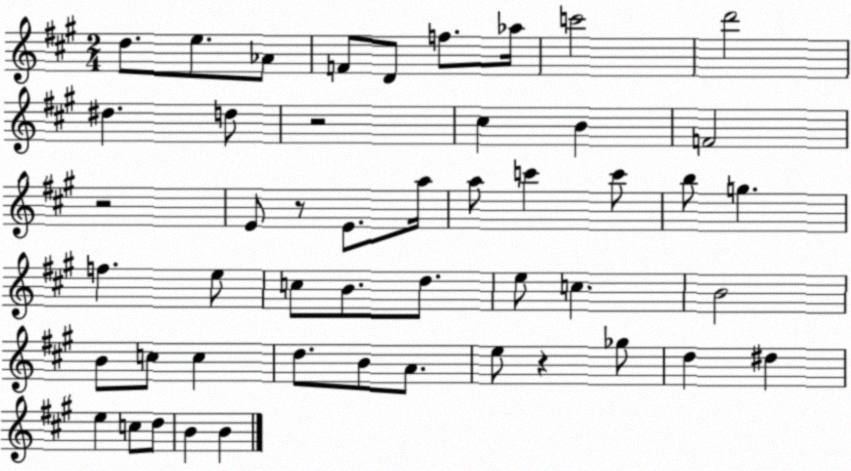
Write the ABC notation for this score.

X:1
T:
M:2/4
L:1/8
K:A
d3/2 e3/2 _A | =F D =f3/2 _a/2 | =c'4 | d'4 |
^d3 =d | z4 | c2 B2 | =F4 |
z4 | E z E3/2 a/2 | a =c'2 =c' | b =g3 |
=f3 e | =c B3/2 d3/2 | e =c3 | B4 |
B =c =c2 | d3/2 B A3/2 | e z2 _g | d2 ^d2 |
e2 =c d | B2 B2 |]